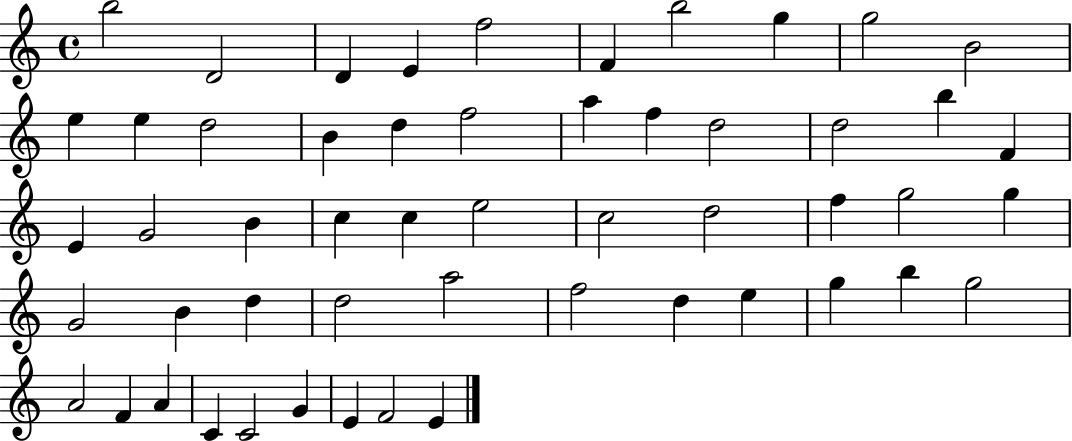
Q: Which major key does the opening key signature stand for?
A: C major